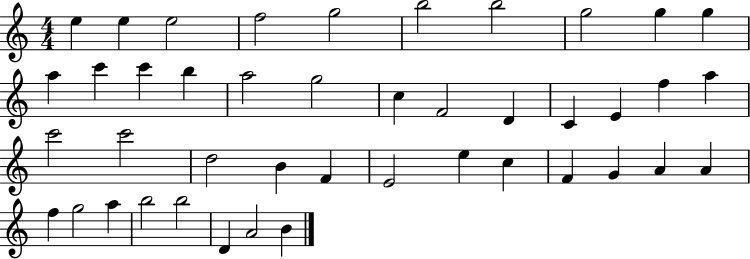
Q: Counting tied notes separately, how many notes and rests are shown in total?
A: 43